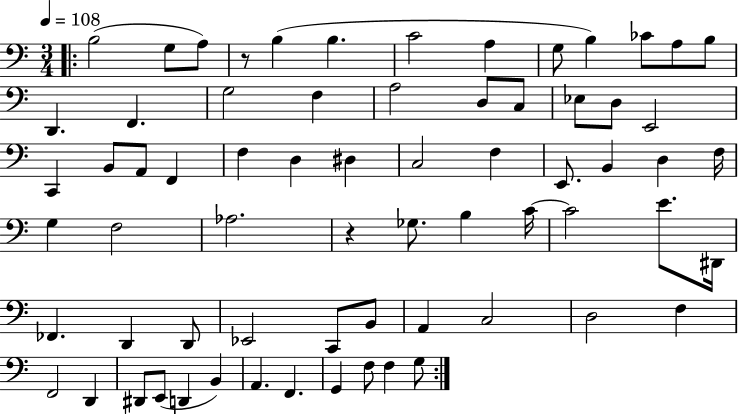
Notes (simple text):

B3/h G3/e A3/e R/e B3/q B3/q. C4/h A3/q G3/e B3/q Cb4/e A3/e B3/e D2/q. F2/q. G3/h F3/q A3/h D3/e C3/e Eb3/e D3/e E2/h C2/q B2/e A2/e F2/q F3/q D3/q D#3/q C3/h F3/q E2/e. B2/q D3/q F3/s G3/q F3/h Ab3/h. R/q Gb3/e. B3/q C4/s C4/h E4/e. D#2/s Fb2/q. D2/q D2/e Eb2/h C2/e B2/e A2/q C3/h D3/h F3/q F2/h D2/q D#2/e E2/e D2/q B2/q A2/q. F2/q. G2/q F3/e F3/q G3/e